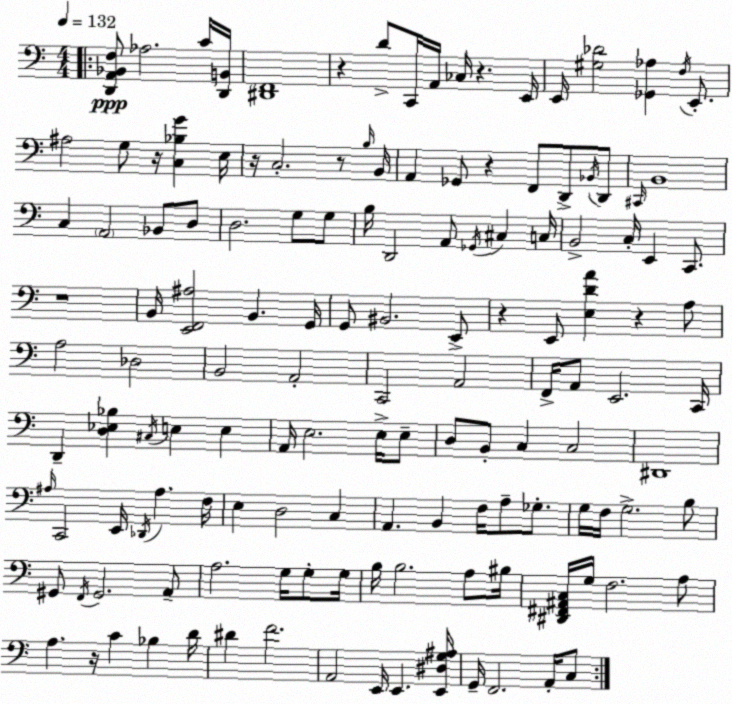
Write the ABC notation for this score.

X:1
T:
M:4/4
L:1/8
Q:1/4=132
K:C clef=bass
|: !ppp![D,,A,,_B,,F,] _A,6 C/2 [D,,=B,,]/2 | [^D,,F,,]8 | z2 !accent!D C,,/2 A,,/2 _C,/2 z3 E,,/2 | E,,/2 [^G,_D]4 [_G,,_A,]2 {/F,/2} .E,,3/2 |
^A,4 G, z/2 [C,_B,G]2 E,/2 | z/2 .C,6 z {B,/2} B,,/2 | A,,2 _G,, z2 F,, !accent!D,, {/_B,,/2} D,, | {^C,,/2} B,,8 |
C,2 A,,4 _B,, D, | D,6 G, G, | B,/2 D,,4 A,, {/_G,,/2} ^C,2 =C,/2 | !accent!B,,4 .C,/2 E,,2 C,,3/2 |
z8 | B,,/2 [E,,F,,^A,]4 B,,3 G,,/2 | G,, ^B,,6 !accent!E,, | z2 E,, [E,DA]2 z2 A, |
A,4 _D,4 | B,,4 .A,,4 | C,,4 A,,4 | !accent!F,,/2 A,, E,,6 C,,/2 |
!tenuto!D,,2 [D,_E,_B,]2 {/^C,/2} =E,2 =E,2 | A,,/2 E,6 !accent!E,/2 !tenuto!E, | D, .B,, C,2 C,4 | ^D,,8 |
{^A,/2} C,,4 E,,/2 {/_D,,/2} ^A,3 F,/2 | E,2 D,4 C,2 | A,,3 B,,2 F,/2 !tenuto!A, ._G,3/2 | G,/2 F,/2 !accent!G,6 B, |
^G,, {/F,,/2} ^G,,6 !tenuto!A,, | A,6 G,/2 .G, G,/2 | B,/2 B,6 A, ^B,/2 | [^D,,^F,,^A,,C,]/2 G,/2 =F,6 =A, |
A,3 z/2 C2 _B,2 D/2 | ^D2 F6 | A,,4 E,,/2 E,,3 [E,,^D,G,^A,]/2 | !tenuto!G,,/2 F,,6 .A,,/2 C, :|